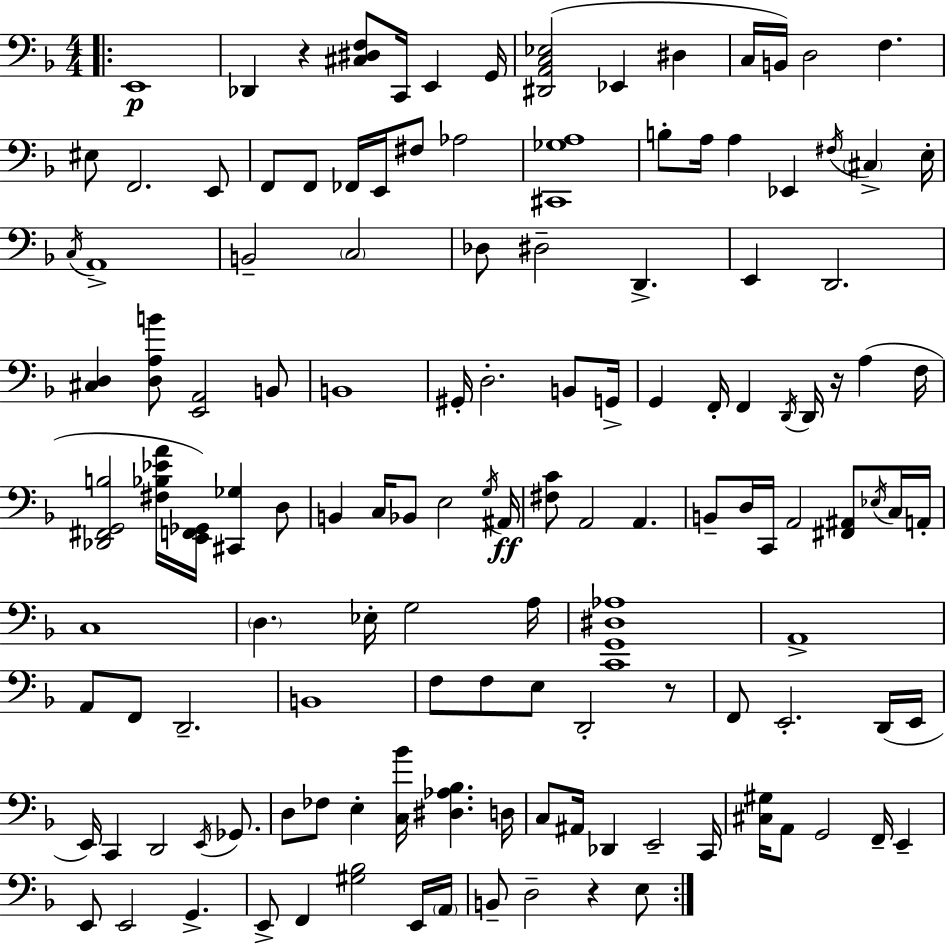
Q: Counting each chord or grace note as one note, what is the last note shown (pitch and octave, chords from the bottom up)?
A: E3